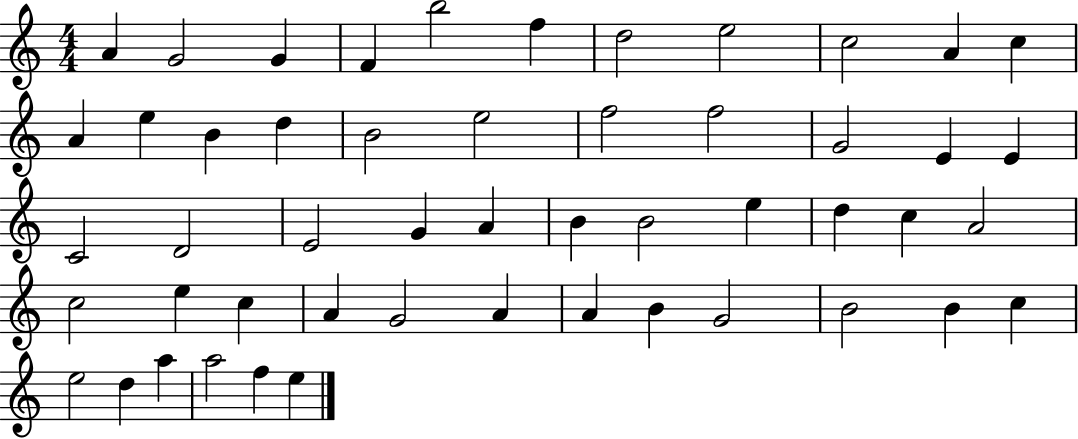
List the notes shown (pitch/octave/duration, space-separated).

A4/q G4/h G4/q F4/q B5/h F5/q D5/h E5/h C5/h A4/q C5/q A4/q E5/q B4/q D5/q B4/h E5/h F5/h F5/h G4/h E4/q E4/q C4/h D4/h E4/h G4/q A4/q B4/q B4/h E5/q D5/q C5/q A4/h C5/h E5/q C5/q A4/q G4/h A4/q A4/q B4/q G4/h B4/h B4/q C5/q E5/h D5/q A5/q A5/h F5/q E5/q